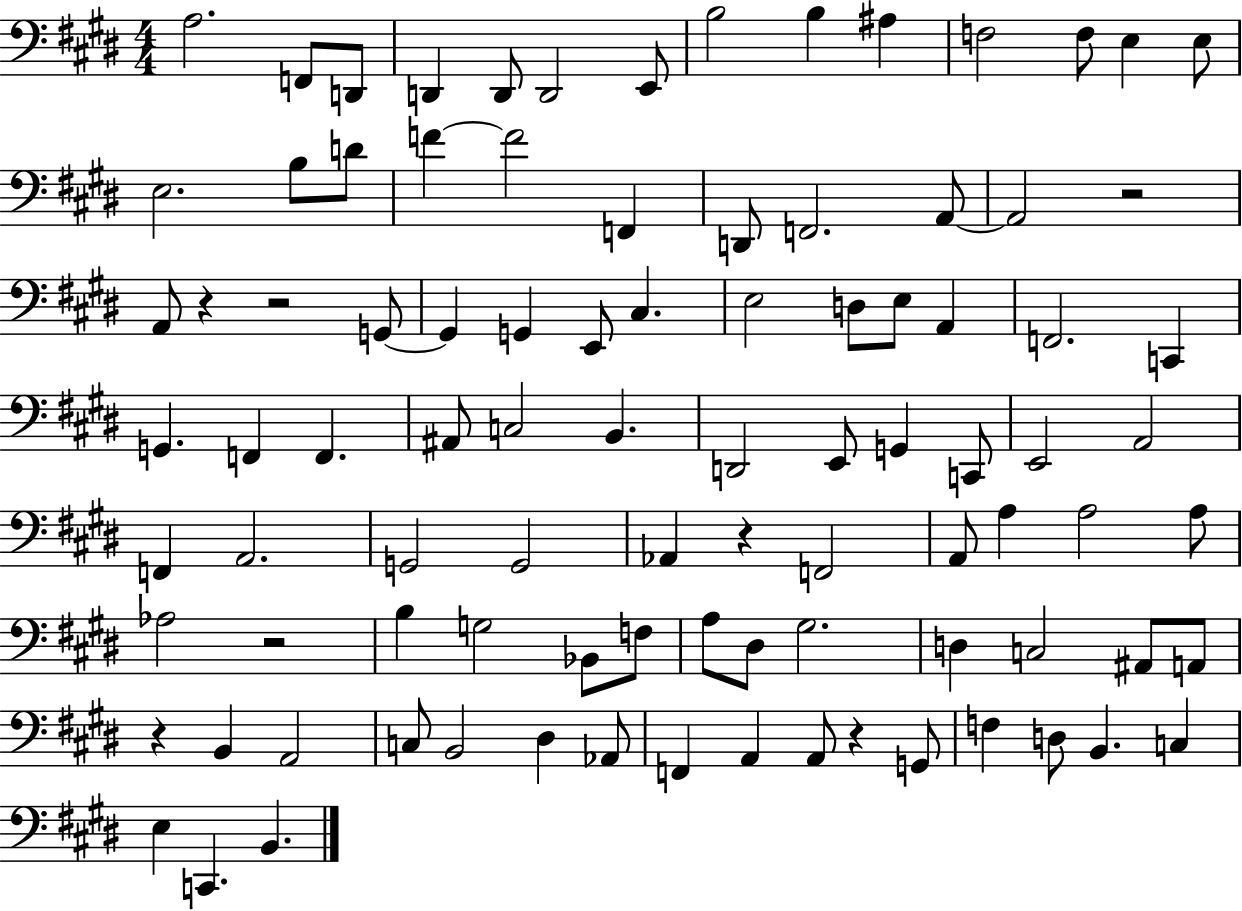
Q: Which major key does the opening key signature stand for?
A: E major